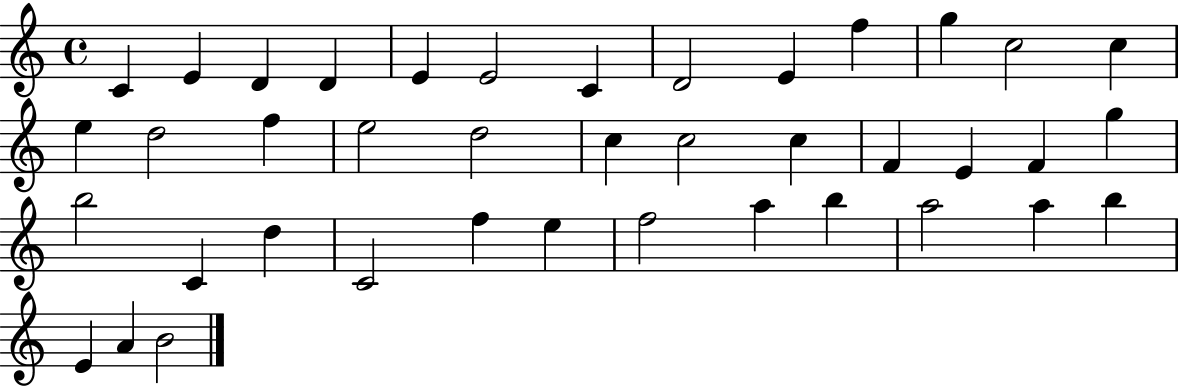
X:1
T:
M:C
L:1/8
K:C
C2 E2 D2 D2 | E2 E4 C2 | D4 E2 f2 | g2 c4 c2 |
e2 d4 f2 | e4 d4 | c2 c4 c2 | F2 E2 F2 g2 |
b4 C2 d2 | C4 f2 e2 | f4 a2 b2 | a4 a2 b2 |
E2 A2 B4 |]